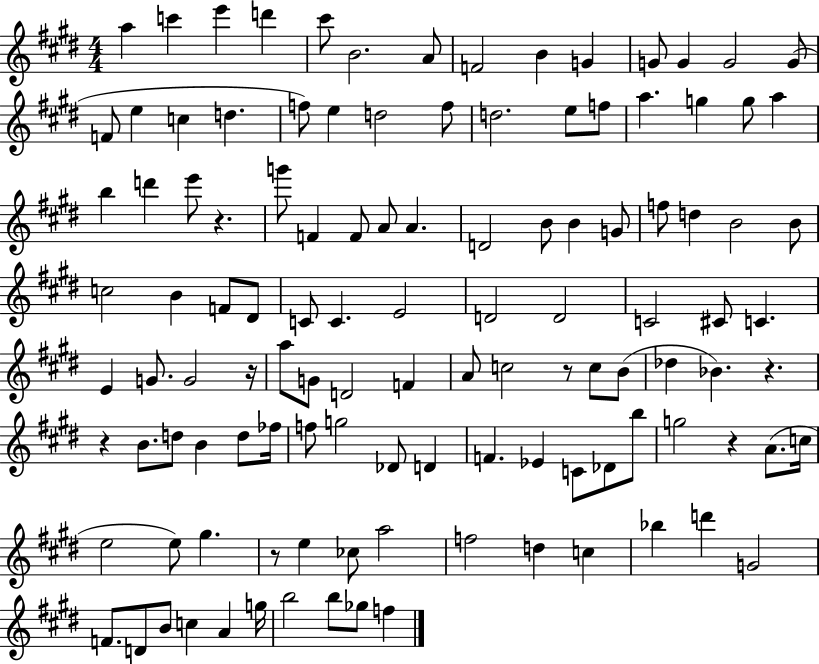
{
  \clef treble
  \numericTimeSignature
  \time 4/4
  \key e \major
  a''4 c'''4 e'''4 d'''4 | cis'''8 b'2. a'8 | f'2 b'4 g'4 | g'8 g'4 g'2 g'8( | \break f'8 e''4 c''4 d''4. | f''8) e''4 d''2 f''8 | d''2. e''8 f''8 | a''4. g''4 g''8 a''4 | \break b''4 d'''4 e'''8 r4. | g'''8 f'4 f'8 a'8 a'4. | d'2 b'8 b'4 g'8 | f''8 d''4 b'2 b'8 | \break c''2 b'4 f'8 dis'8 | c'8 c'4. e'2 | d'2 d'2 | c'2 cis'8 c'4. | \break e'4 g'8. g'2 r16 | a''8 g'8 d'2 f'4 | a'8 c''2 r8 c''8 b'8( | des''4 bes'4.) r4. | \break r4 b'8. d''8 b'4 d''8 fes''16 | f''8 g''2 des'8 d'4 | f'4. ees'4 c'8 des'8 b''8 | g''2 r4 a'8.( c''16 | \break e''2 e''8) gis''4. | r8 e''4 ces''8 a''2 | f''2 d''4 c''4 | bes''4 d'''4 g'2 | \break f'8. d'8 b'8 c''4 a'4 g''16 | b''2 b''8 ges''8 f''4 | \bar "|."
}